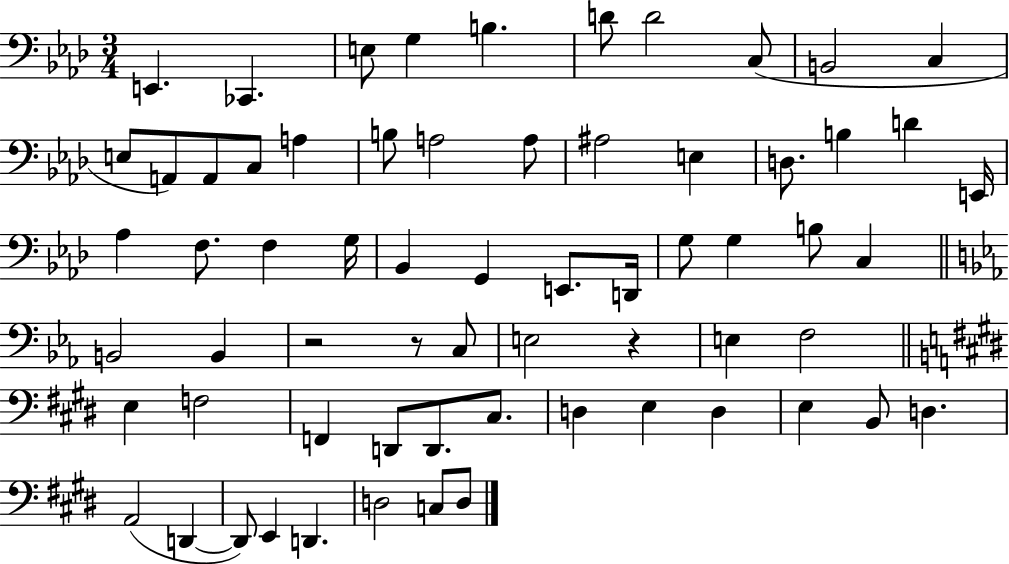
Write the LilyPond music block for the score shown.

{
  \clef bass
  \numericTimeSignature
  \time 3/4
  \key aes \major
  e,4. ces,4. | e8 g4 b4. | d'8 d'2 c8( | b,2 c4 | \break e8 a,8) a,8 c8 a4 | b8 a2 a8 | ais2 e4 | d8. b4 d'4 e,16 | \break aes4 f8. f4 g16 | bes,4 g,4 e,8. d,16 | g8 g4 b8 c4 | \bar "||" \break \key c \minor b,2 b,4 | r2 r8 c8 | e2 r4 | e4 f2 | \break \bar "||" \break \key e \major e4 f2 | f,4 d,8 d,8. cis8. | d4 e4 d4 | e4 b,8 d4. | \break a,2( d,4~ | d,8) e,4 d,4. | d2 c8 d8 | \bar "|."
}